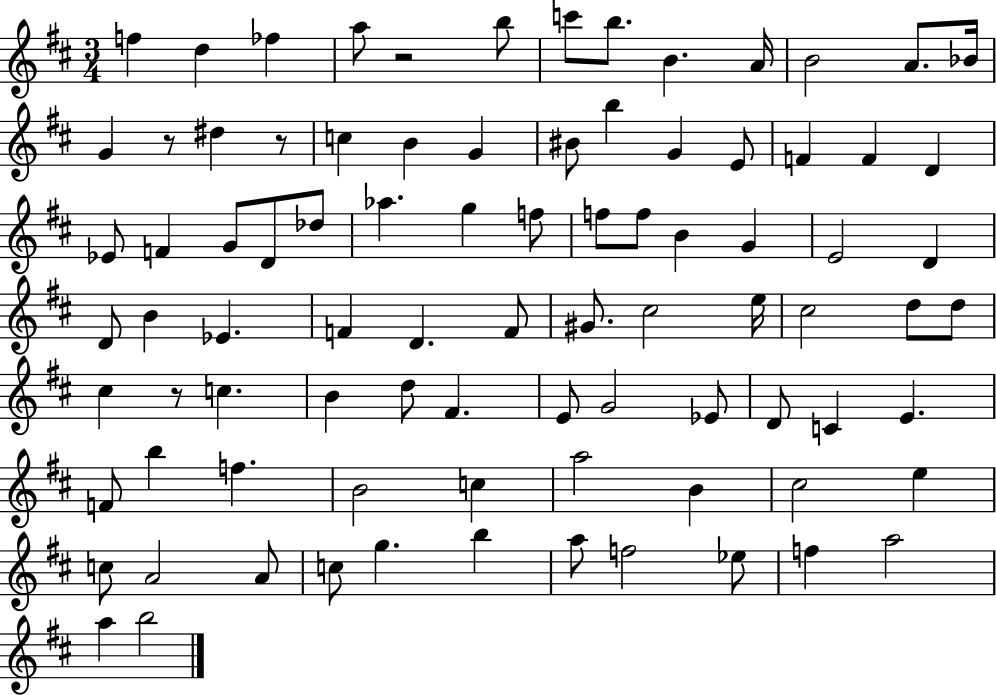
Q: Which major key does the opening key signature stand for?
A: D major